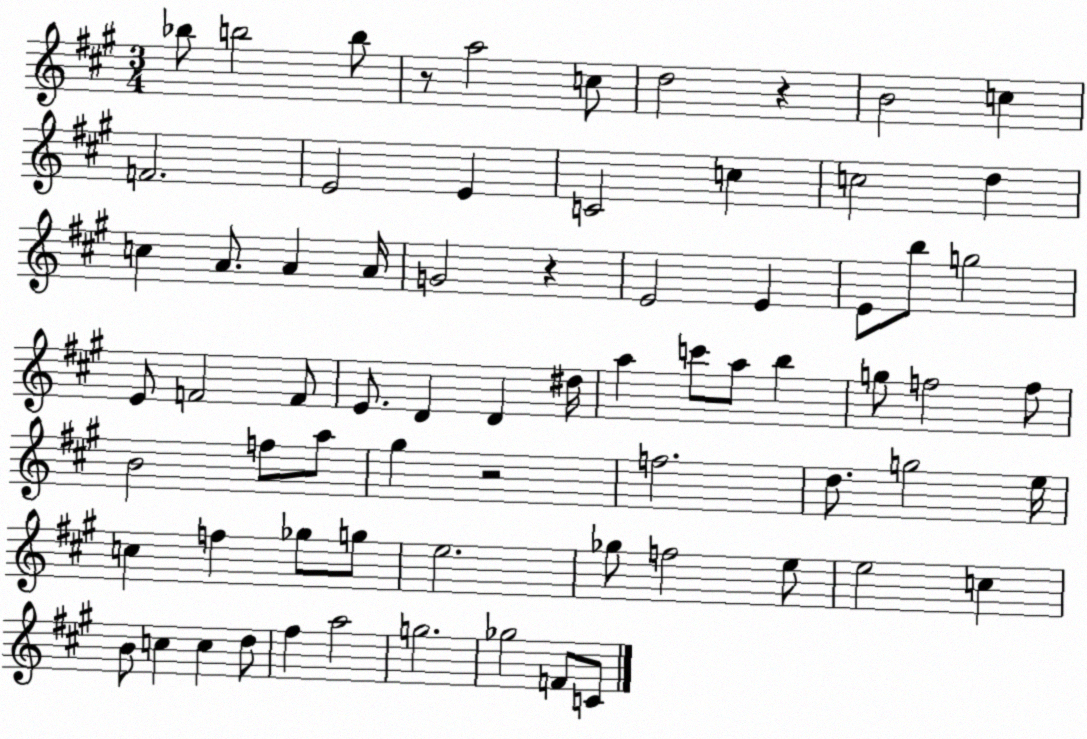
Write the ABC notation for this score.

X:1
T:
M:3/4
L:1/8
K:A
_b =b4 =b | z a4 =c | d4 z2 | B4 =c2 |
=F6 | E4 E2 | =C4 =c2 | =c4 d2 |
=c2 A3/2 A2 A/2 | =G4 z2 | E4 E2 | E b =g4 |
E =F4 =F | E3/2 D2 D2 ^d/2 | a2 =c' a b2 | =g =f4 =f |
B4 =f a | g2 z4 | =f6 | d3/2 =g4 e/2 |
=c2 =f2 _g =g | e6 | _g =f4 e | e4 =c2 |
B =c2 =c2 d | f2 a4 | =g6 | _g4 =F =C |]